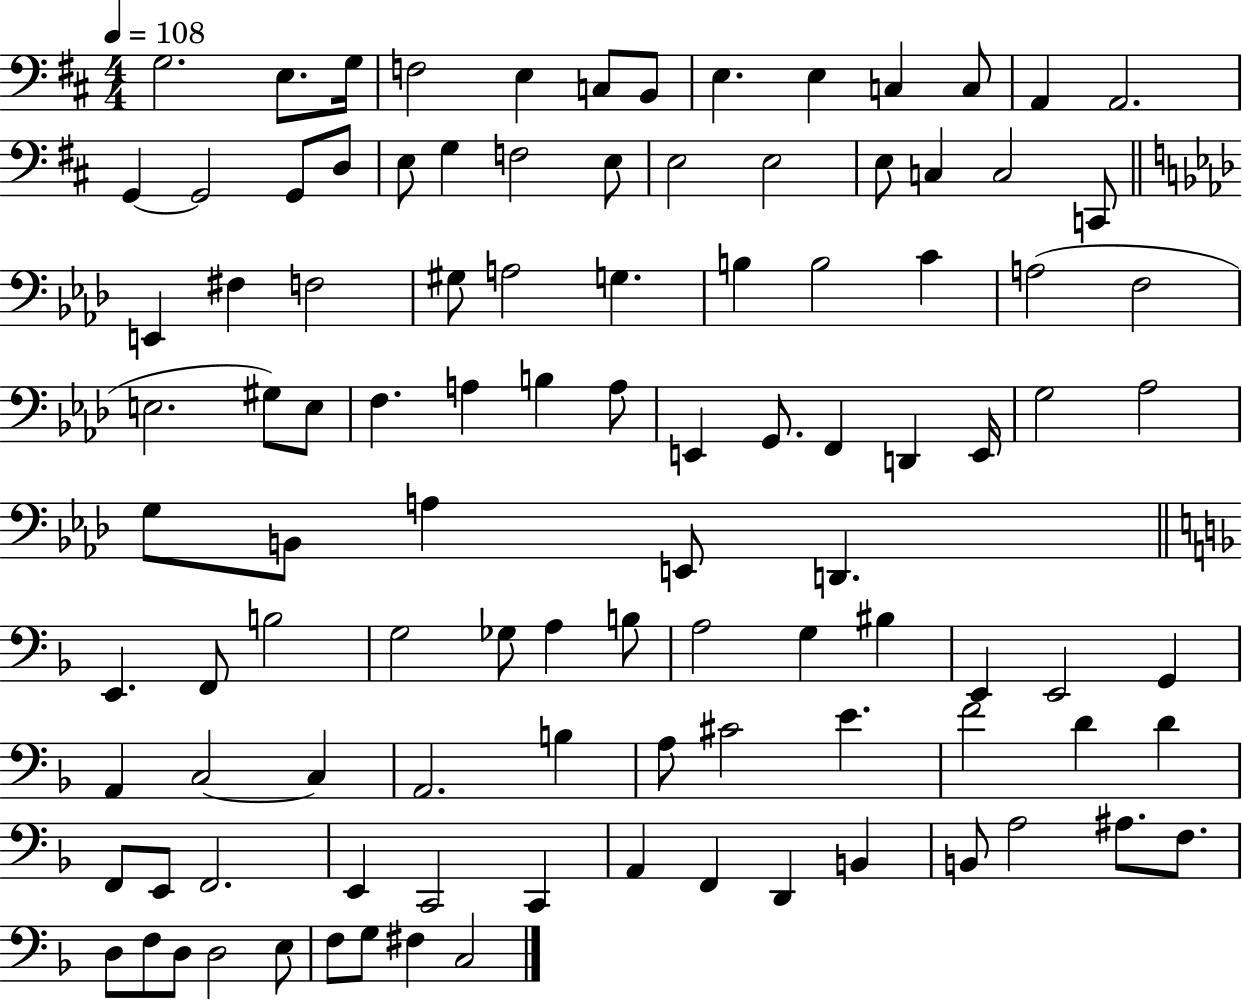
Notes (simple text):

G3/h. E3/e. G3/s F3/h E3/q C3/e B2/e E3/q. E3/q C3/q C3/e A2/q A2/h. G2/q G2/h G2/e D3/e E3/e G3/q F3/h E3/e E3/h E3/h E3/e C3/q C3/h C2/e E2/q F#3/q F3/h G#3/e A3/h G3/q. B3/q B3/h C4/q A3/h F3/h E3/h. G#3/e E3/e F3/q. A3/q B3/q A3/e E2/q G2/e. F2/q D2/q E2/s G3/h Ab3/h G3/e B2/e A3/q E2/e D2/q. E2/q. F2/e B3/h G3/h Gb3/e A3/q B3/e A3/h G3/q B#3/q E2/q E2/h G2/q A2/q C3/h C3/q A2/h. B3/q A3/e C#4/h E4/q. F4/h D4/q D4/q F2/e E2/e F2/h. E2/q C2/h C2/q A2/q F2/q D2/q B2/q B2/e A3/h A#3/e. F3/e. D3/e F3/e D3/e D3/h E3/e F3/e G3/e F#3/q C3/h